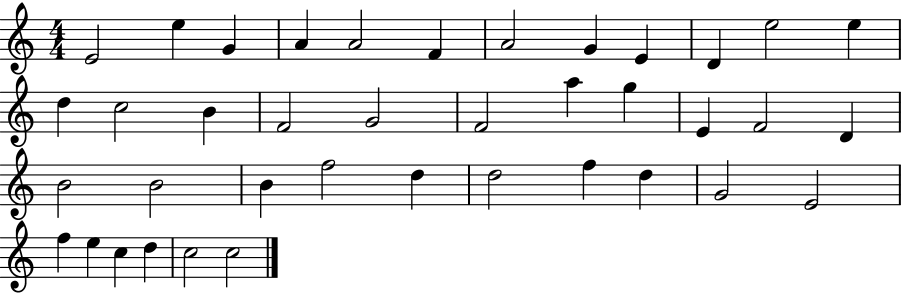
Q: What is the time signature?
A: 4/4